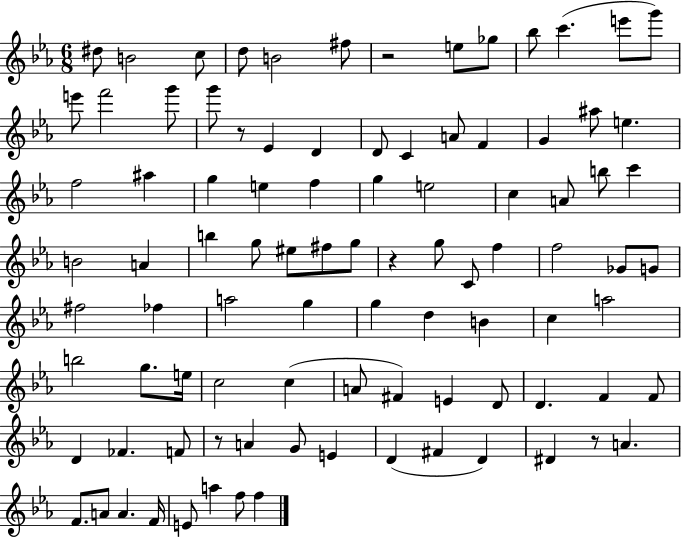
D#5/e B4/h C5/e D5/e B4/h F#5/e R/h E5/e Gb5/e Bb5/e C6/q. E6/e G6/e E6/e F6/h G6/e G6/e R/e Eb4/q D4/q D4/e C4/q A4/e F4/q G4/q A#5/e E5/q. F5/h A#5/q G5/q E5/q F5/q G5/q E5/h C5/q A4/e B5/e C6/q B4/h A4/q B5/q G5/e E#5/e F#5/e G5/e R/q G5/e C4/e F5/q F5/h Gb4/e G4/e F#5/h Fb5/q A5/h G5/q G5/q D5/q B4/q C5/q A5/h B5/h G5/e. E5/s C5/h C5/q A4/e F#4/q E4/q D4/e D4/q. F4/q F4/e D4/q Fb4/q. F4/e R/e A4/q G4/e E4/q D4/q F#4/q D4/q D#4/q R/e A4/q. F4/e. A4/e A4/q. F4/s E4/e A5/q F5/e F5/q